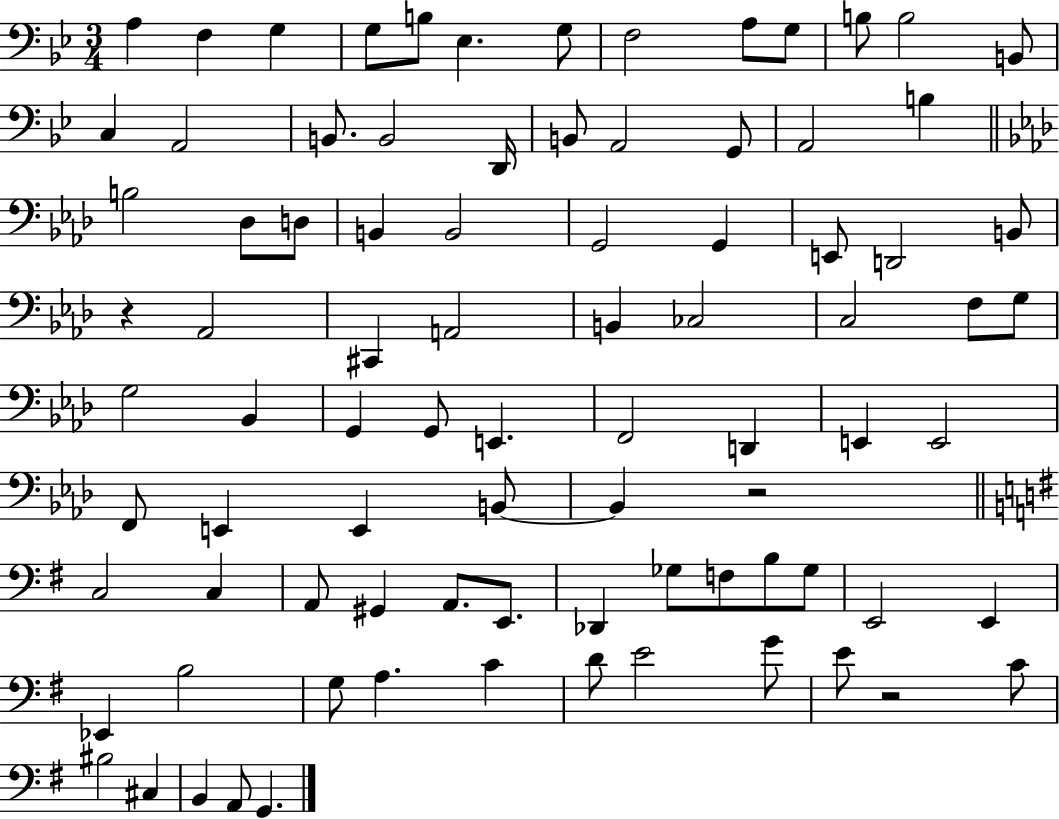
X:1
T:
M:3/4
L:1/8
K:Bb clef=bass
A,2 F,2 G,2 | G, =B, E,3 G, | F,4 A, G, | =B, =B,4 =B,, |
C,2 A,,4 | =B,,3/2 =B,,4 D,,/2 | =B,, A,,4 G,, | A,,4 =B,2 ||
K:Fm clef=bass
=B,4 D, =D, | =B,,2 =B,,4 | G,,4 G,,2 | =E,, =D,,4 =B,, |
z2 A,,4 | ^C,,2 =A,,4 | =B,,2 _C,4 | C,4 F, G, |
G,4 B,,2 | G,,2 G,, =E,,3 | F,,4 =D,,2 | =E,,2 =E,,4 |
F,, =E,,2 =E,,2 =B,,- | =B,,2 z4 ||
K:G clef=bass
C,4 C,2 | A,, ^G,,2 A,,3/2 E,,3/2 | _D,,2 _G, =F, B, _G, | E,,4 E,,2 |
_E,,2 B,4 | G, A,3 C2 | D E4 G | E z4 C |
^B,4 ^C,2 | B,,2 A,, G,,3 |]